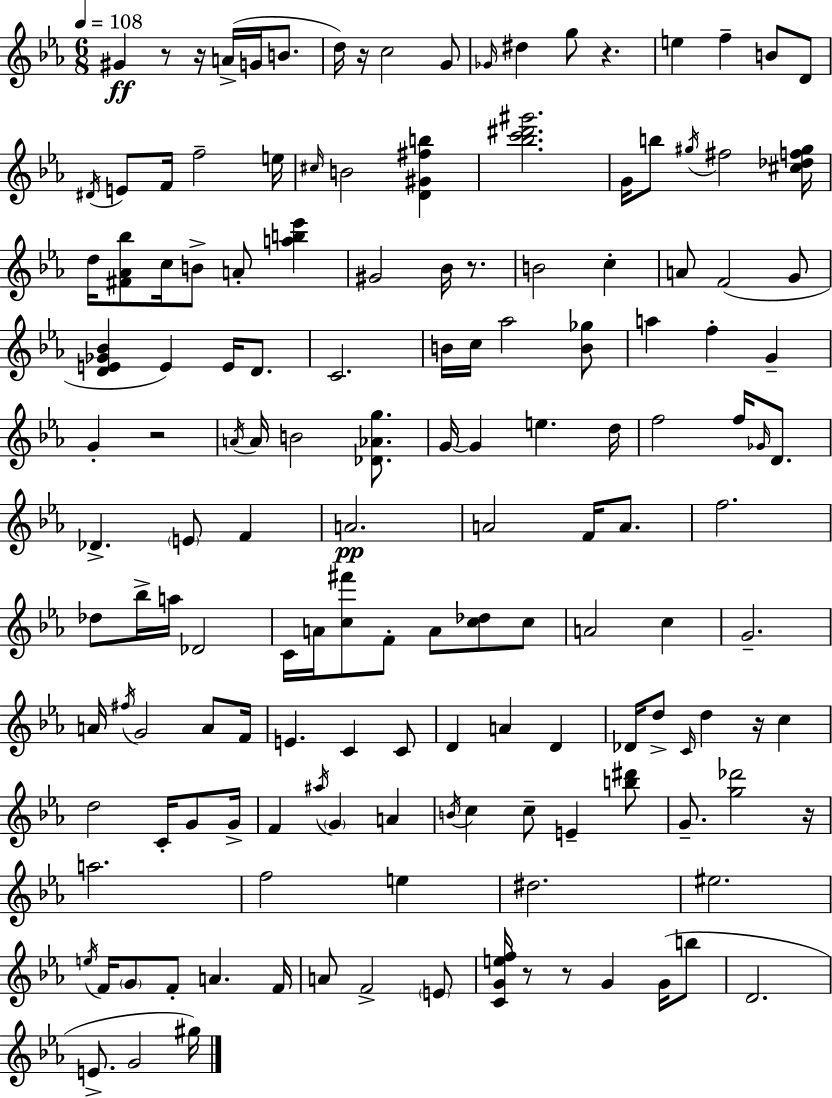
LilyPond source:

{
  \clef treble
  \numericTimeSignature
  \time 6/8
  \key ees \major
  \tempo 4 = 108
  gis'4\ff r8 r16 a'16->( g'16 b'8. | d''16) r16 c''2 g'8 | \grace { ges'16 } dis''4 g''8 r4. | e''4 f''4-- b'8 d'8 | \break \acciaccatura { dis'16 } e'8 f'16 f''2-- e''16 | \grace { cis''16 } b'2 <d' gis' fis'' b''>4 | <bes'' c''' dis''' gis'''>2. | g'16 b''8 \acciaccatura { gis''16 } fis''2 <cis'' des'' f'' gis''>16 | \break d''16 <fis' aes' bes''>8 c''16 b'8-> a'8-. <a'' b'' ees'''>4 | gis'2 bes'16 r8. | b'2 c''4-. | a'8 f'2( g'8 | \break <d' e' ges' bes'>4 e'4) e'16 d'8. | c'2. | b'16 c''16 aes''2 <b' ges''>8 | a''4 f''4-. g'4-- | \break g'4-. r2 | \acciaccatura { a'16 } a'16 b'2 <des' aes' g''>8. | g'16~ g'4 e''4. d''16 | f''2 f''16 \grace { ges'16 } d'8. | \break des'4.-> \parenthesize e'8 f'4 | a'2.\pp | a'2 f'16 a'8. | f''2. | \break des''8 bes''16-> a''16 des'2 | c'16 a'16 <c'' fis'''>8 f'8-. a'8 <c'' des''>8 c''8 | a'2 c''4 | g'2.-- | \break a'16 \acciaccatura { fis''16 } g'2 a'8 f'16 | e'4. c'4 c'8 | d'4 a'4 d'4 | des'16 d''8-> \grace { c'16 } d''4 r16 c''4 | \break d''2 c'16-. g'8 g'16-> | f'4 \acciaccatura { ais''16 } \parenthesize g'4 a'4 | \acciaccatura { b'16 } c''4 c''8-- e'4-- <b'' dis'''>8 | g'8.-- <g'' des'''>2 r16 | \break a''2. | f''2 e''4 | dis''2. | eis''2. | \break \acciaccatura { e''16 } f'16 \parenthesize g'8 f'8-. a'4. f'16 | a'8 f'2-> \parenthesize e'8 | <c' g' e'' f''>16 r8 r8 g'4 g'16( b''8 | d'2. | \break e'8.-> g'2 gis''16) | \bar "|."
}